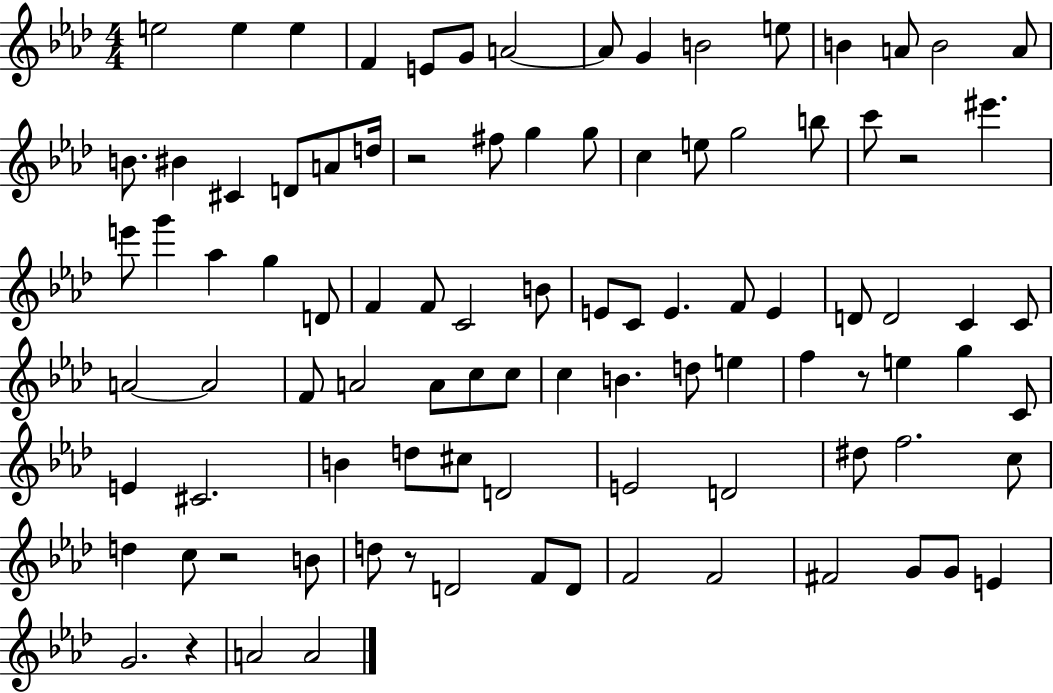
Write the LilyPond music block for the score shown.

{
  \clef treble
  \numericTimeSignature
  \time 4/4
  \key aes \major
  e''2 e''4 e''4 | f'4 e'8 g'8 a'2~ | a'8 g'4 b'2 e''8 | b'4 a'8 b'2 a'8 | \break b'8. bis'4 cis'4 d'8 a'8 d''16 | r2 fis''8 g''4 g''8 | c''4 e''8 g''2 b''8 | c'''8 r2 eis'''4. | \break e'''8 g'''4 aes''4 g''4 d'8 | f'4 f'8 c'2 b'8 | e'8 c'8 e'4. f'8 e'4 | d'8 d'2 c'4 c'8 | \break a'2~ a'2 | f'8 a'2 a'8 c''8 c''8 | c''4 b'4. d''8 e''4 | f''4 r8 e''4 g''4 c'8 | \break e'4 cis'2. | b'4 d''8 cis''8 d'2 | e'2 d'2 | dis''8 f''2. c''8 | \break d''4 c''8 r2 b'8 | d''8 r8 d'2 f'8 d'8 | f'2 f'2 | fis'2 g'8 g'8 e'4 | \break g'2. r4 | a'2 a'2 | \bar "|."
}